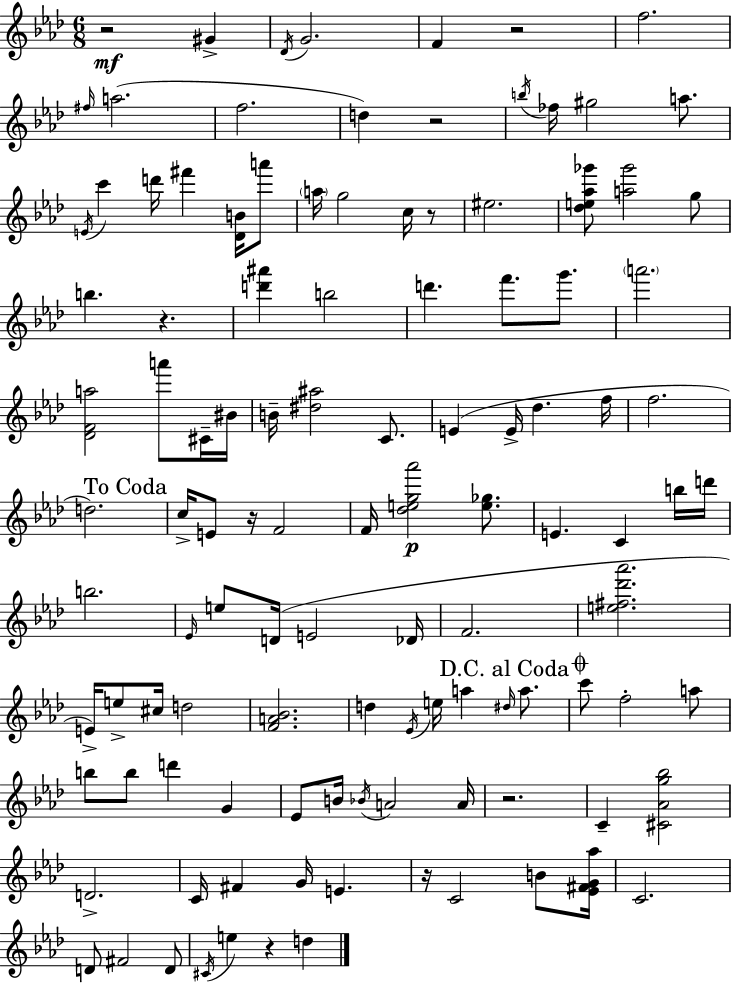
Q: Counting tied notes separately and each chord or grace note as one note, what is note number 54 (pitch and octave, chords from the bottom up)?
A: C4